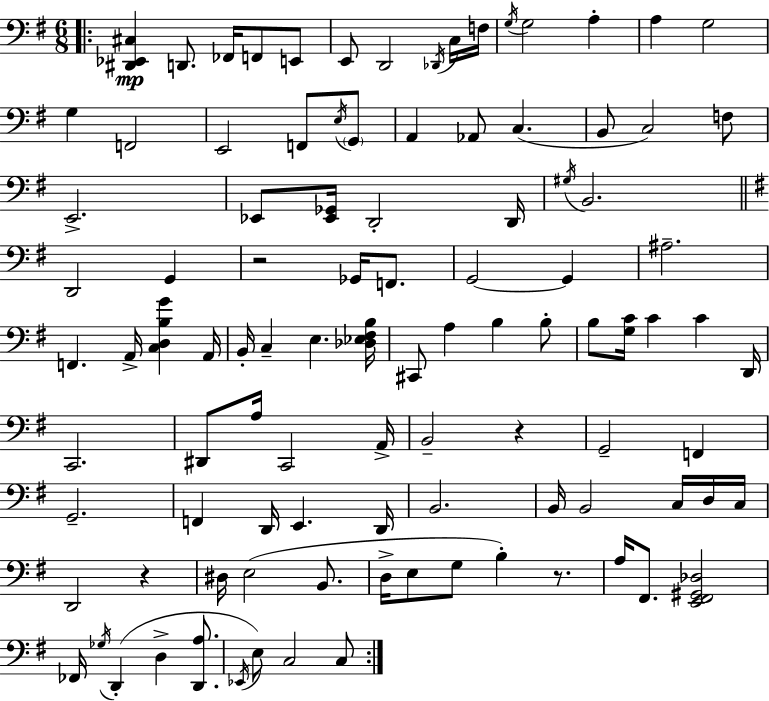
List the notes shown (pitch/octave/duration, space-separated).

[D#2,Eb2,C#3]/q D2/e. Fb2/s F2/e E2/e E2/e D2/h {Db2/s} C3/s F3/s {G3/s} G3/h A3/q A3/q G3/h G3/q F2/h E2/h F2/e {E3/s} G2/e A2/q Ab2/e C3/q. B2/e C3/h F3/e E2/h. Eb2/e [Eb2,Gb2]/s D2/h D2/s {G#3/s} B2/h. D2/h G2/q R/h Gb2/s F2/e. G2/h G2/q A#3/h. F2/q. A2/s [C3,D3,B3,G4]/q A2/s B2/s C3/q E3/q. [Db3,Eb3,F#3,B3]/s C#2/e A3/q B3/q B3/e B3/e [G3,C4]/s C4/q C4/q D2/s C2/h. D#2/e A3/s C2/h A2/s B2/h R/q G2/h F2/q G2/h. F2/q D2/s E2/q. D2/s B2/h. B2/s B2/h C3/s D3/s C3/s D2/h R/q D#3/s E3/h B2/e. D3/s E3/e G3/e B3/q R/e. A3/s F#2/e. [E2,F#2,G#2,Db3]/h Fb2/s {Gb3/s} D2/q D3/q [D2,A3]/e. {Eb2/s} E3/e C3/h C3/e